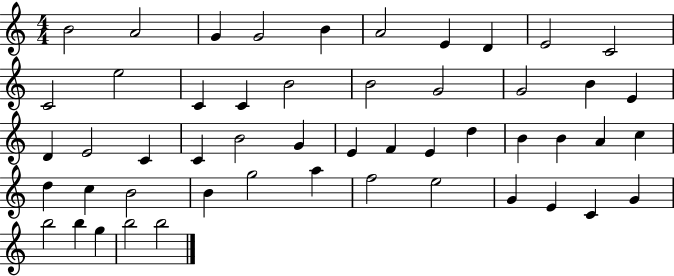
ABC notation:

X:1
T:
M:4/4
L:1/8
K:C
B4 A4 | G2 G4 B2 | A4 E2 D2 | E4 C4 |
C4 e4 | C2 C2 B4 | B4 G4 | G4 B2 E2 |
D2 E4 C2 | C2 B4 G2 | E2 F2 E2 d2 | B2 B2 A2 c2 |
d2 c2 B4 | B2 g4 a2 | f4 e4 | G2 E2 C2 G2 |
b4 b2 g2 | b4 b4 |]